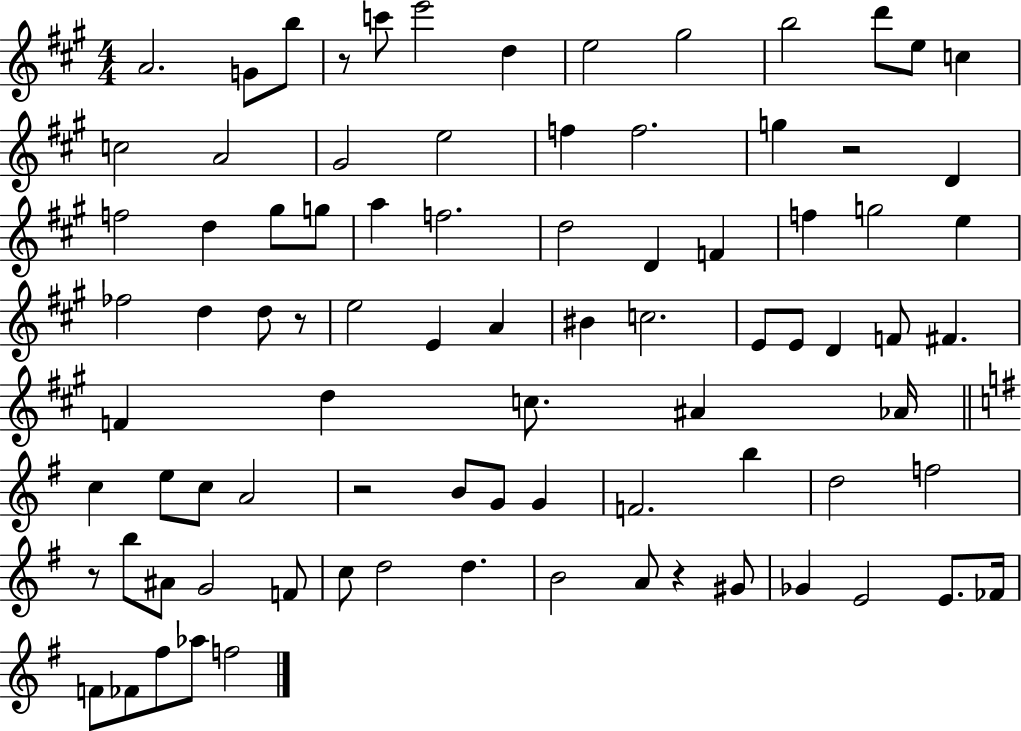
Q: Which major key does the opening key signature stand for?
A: A major